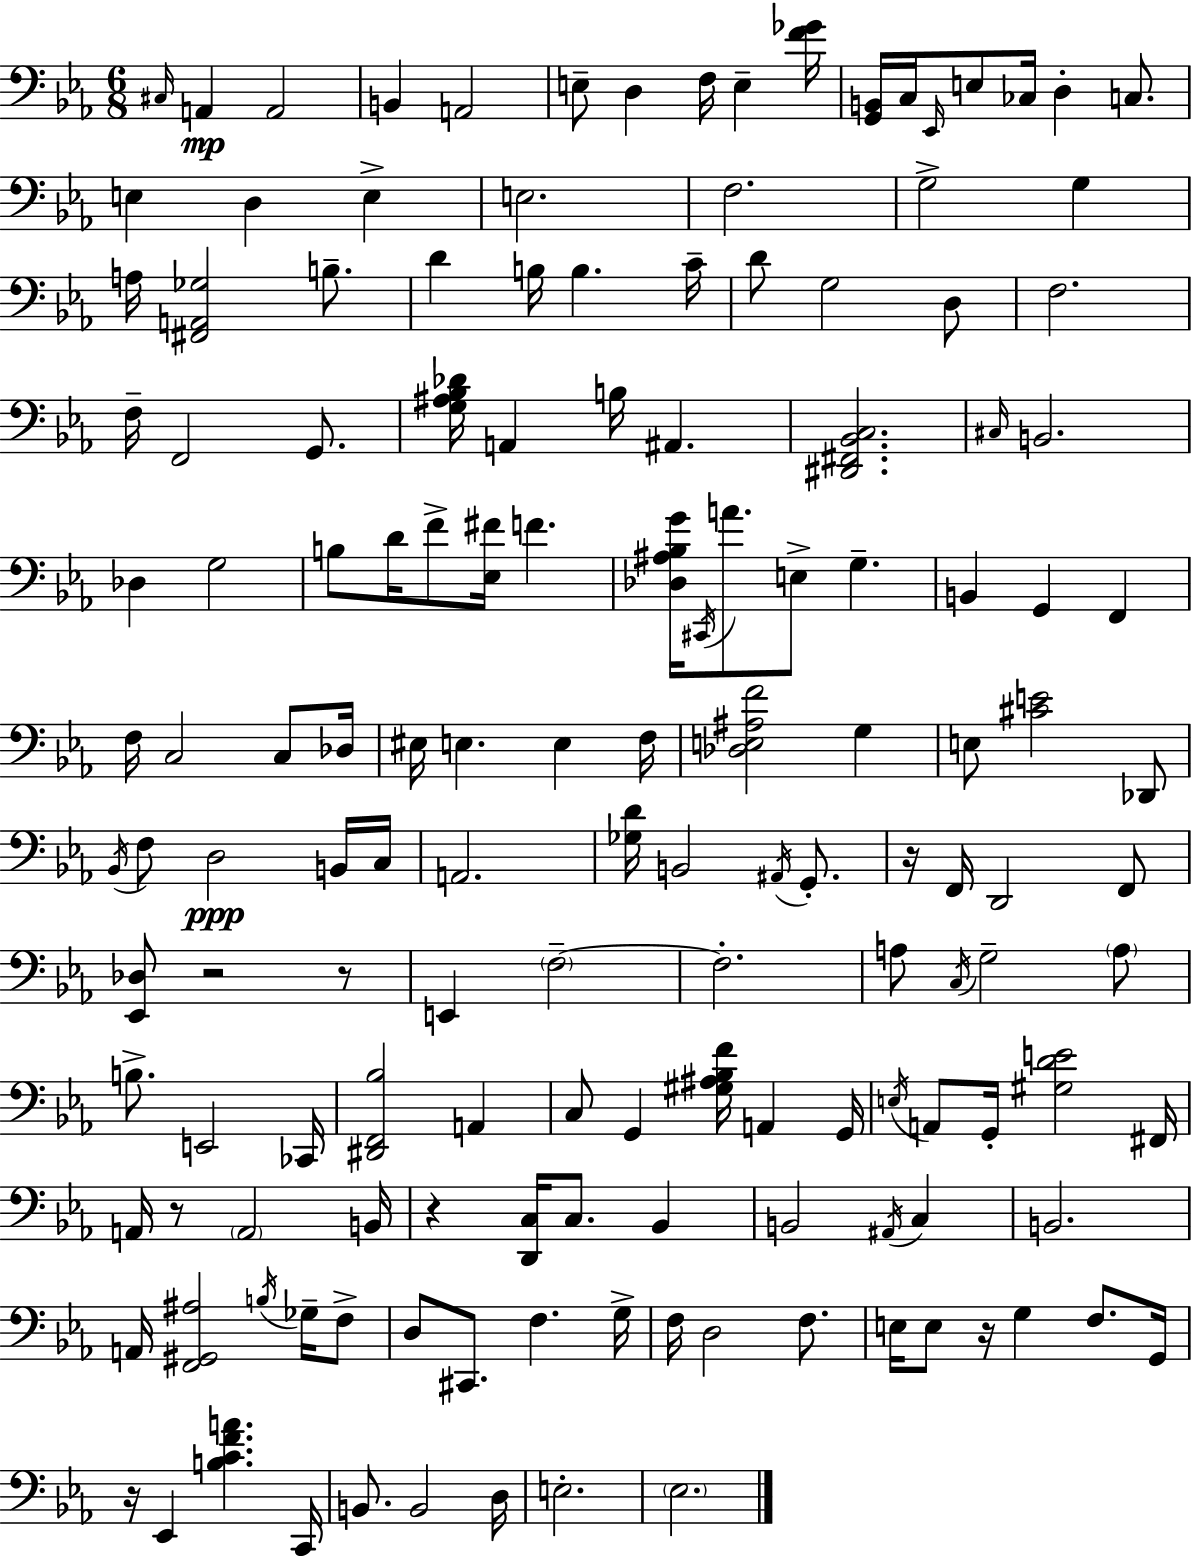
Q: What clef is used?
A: bass